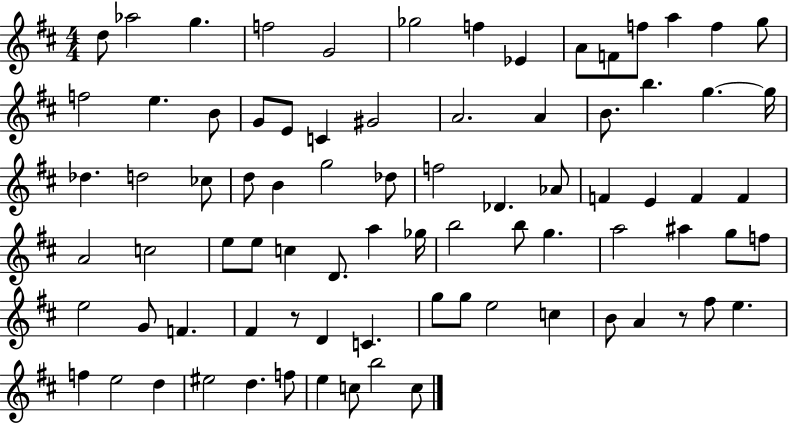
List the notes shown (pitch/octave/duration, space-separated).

D5/e Ab5/h G5/q. F5/h G4/h Gb5/h F5/q Eb4/q A4/e F4/e F5/e A5/q F5/q G5/e F5/h E5/q. B4/e G4/e E4/e C4/q G#4/h A4/h. A4/q B4/e. B5/q. G5/q. G5/s Db5/q. D5/h Cb5/e D5/e B4/q G5/h Db5/e F5/h Db4/q. Ab4/e F4/q E4/q F4/q F4/q A4/h C5/h E5/e E5/e C5/q D4/e. A5/q Gb5/s B5/h B5/e G5/q. A5/h A#5/q G5/e F5/e E5/h G4/e F4/q. F#4/q R/e D4/q C4/q. G5/e G5/e E5/h C5/q B4/e A4/q R/e F#5/e E5/q. F5/q E5/h D5/q E#5/h D5/q. F5/e E5/q C5/e B5/h C5/e